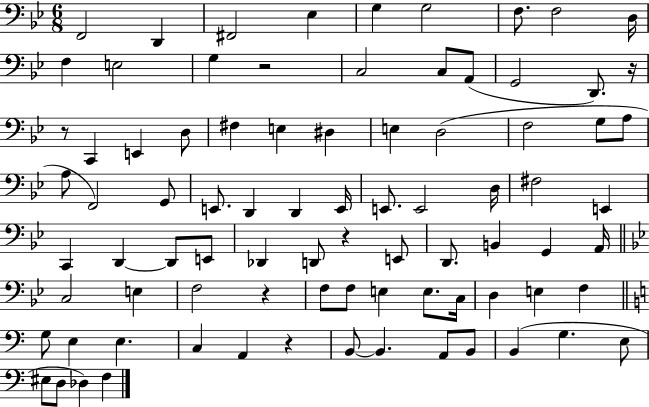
X:1
T:
M:6/8
L:1/8
K:Bb clef=bass
F,,4 D,,2 | ^F,,4 E,2 | G,2 G,4 | F,3/2 F,4 D,/2 |
F,2 =E,4 | G,2 z4 | C,4 C, (A,, | G,,4 D,,3/2) z/2 |
z C,,2 =E,,2 D, | ^F,2 =E,2 ^D,2 | =E,2 (D,4 | F,4 G, A, |
A, F,,4) G,, | =E,,3/2 D,,2 D,,2 =E,,/2 | =E,,3/2 =E,,4 D,/2 | ^F,4 =E,,2 |
C,,2 D,,2- D,, =E,, | _D,,2 =D,, z2 =E,, | D,,3/2 =B,,2 G,,2 A,,/2 ||
K:Bb clef=bass
C,4 =E,2 | F,4 z2 | F, F, =E,2 =E,3/2 C,/2 | D,2 =E,2 F,2 ||
K:Am clef=bass
G, E,2 E,3 | C,2 A,,2 z2 | B,,- B,,3 A,, B,, | (B,,2 G,3 E, |
^E, D, _D,2) F,2 |]